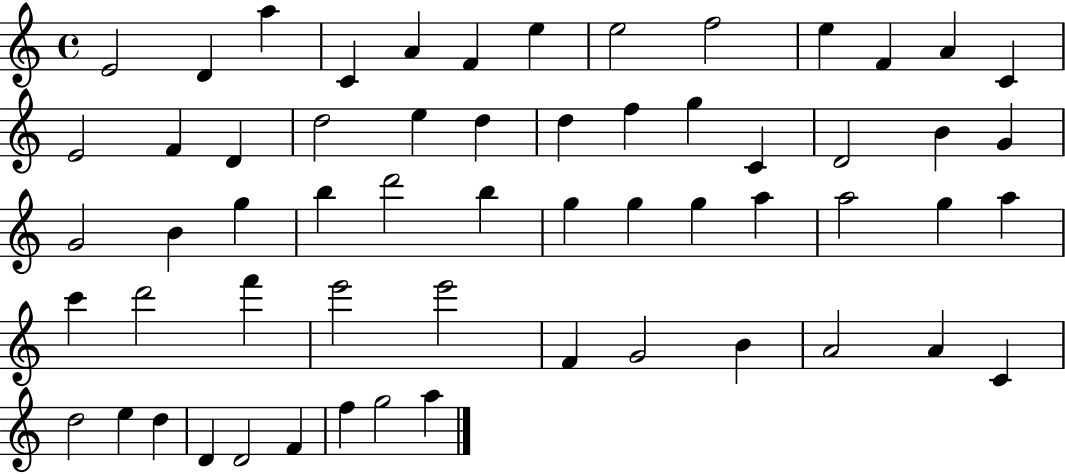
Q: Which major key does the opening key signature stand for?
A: C major